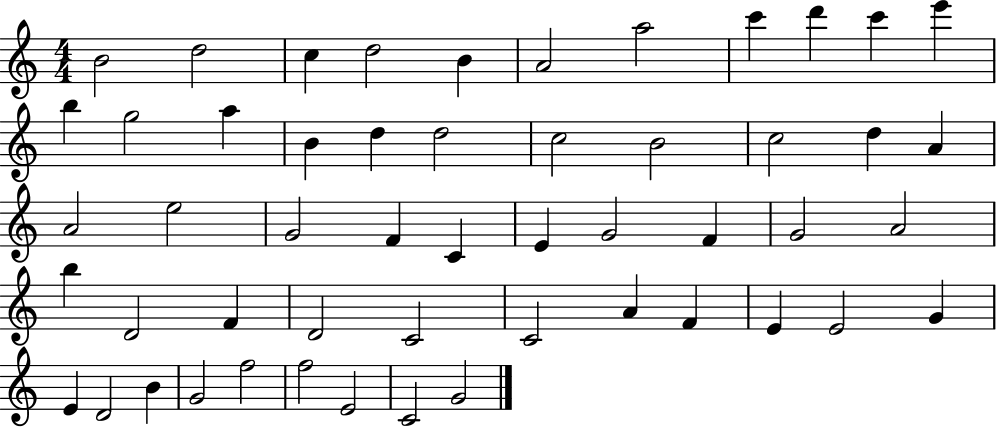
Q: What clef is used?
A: treble